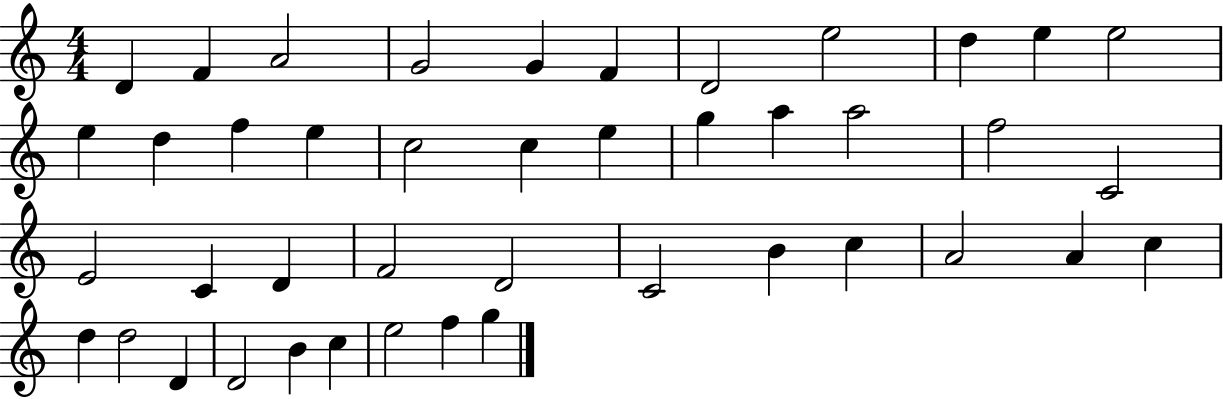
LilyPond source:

{
  \clef treble
  \numericTimeSignature
  \time 4/4
  \key c \major
  d'4 f'4 a'2 | g'2 g'4 f'4 | d'2 e''2 | d''4 e''4 e''2 | \break e''4 d''4 f''4 e''4 | c''2 c''4 e''4 | g''4 a''4 a''2 | f''2 c'2 | \break e'2 c'4 d'4 | f'2 d'2 | c'2 b'4 c''4 | a'2 a'4 c''4 | \break d''4 d''2 d'4 | d'2 b'4 c''4 | e''2 f''4 g''4 | \bar "|."
}